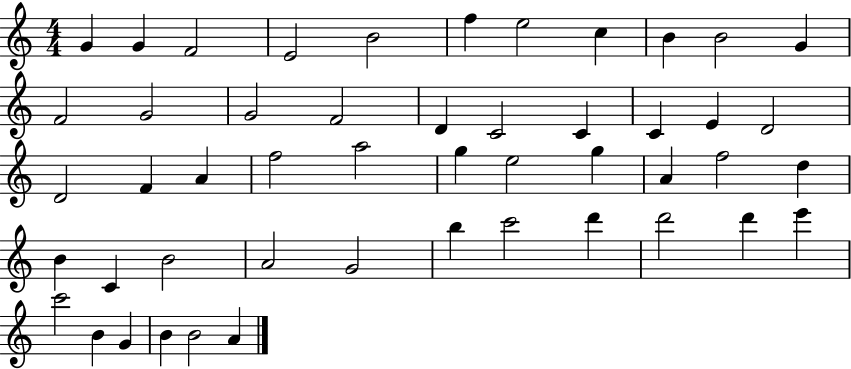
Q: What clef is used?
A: treble